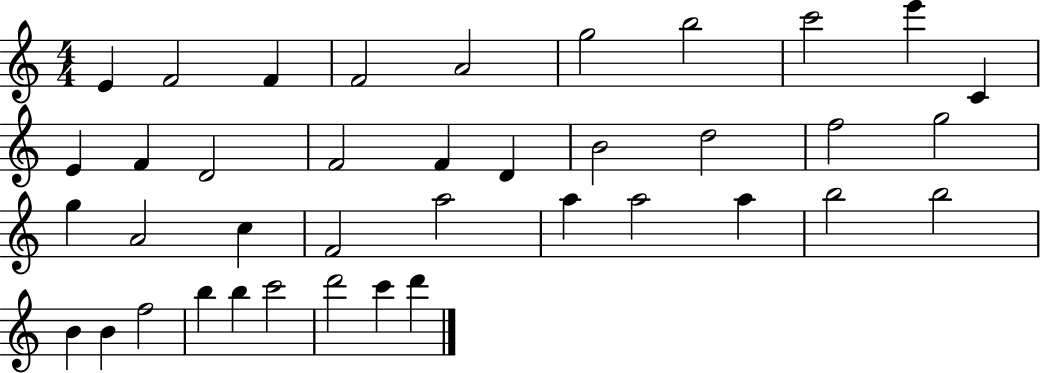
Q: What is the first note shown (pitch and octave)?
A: E4